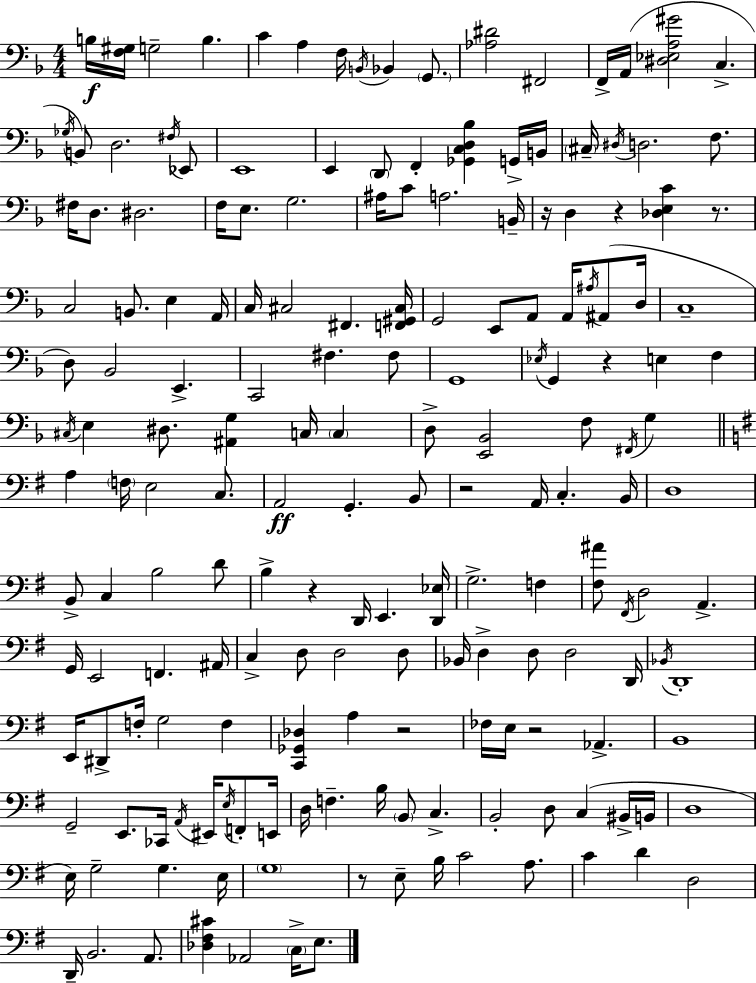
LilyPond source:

{
  \clef bass
  \numericTimeSignature
  \time 4/4
  \key f \major
  b16\f <f gis>16 g2-- b4. | c'4 a4 f16 \acciaccatura { b,16 } bes,4 \parenthesize g,8. | <aes dis'>2 fis,2 | f,16-> a,16( <dis ees a gis'>2 c4.-> | \break \acciaccatura { ges16 } b,8) d2. \acciaccatura { fis16 } ees,8 | e,1 | e,4 \parenthesize d,8 f,4-. <ges, c d bes>4 g,16-> b,16 | \parenthesize cis16-- \acciaccatura { dis16 } d2. f8. | \break fis16 d8. dis2. | f16 e8. g2. | ais16 c'8 a2. b,16-- | r16 d4 r4 <des e c'>4 r8. | \break c2 b,8. e4 a,16 | c16 cis2 fis,4. <f, gis, cis>16 | g,2 e,8 a,8 a,16 \acciaccatura { ais16 } ais,8( d16 | c1-- | \break d8) bes,2 e,4.-> | c,2 fis4. fis8 | g,1 | \acciaccatura { ees16 } g,4 r4 e4 f4 | \break \acciaccatura { cis16 } e4 dis8. <ais, g>4 c16 \parenthesize c4 | d8-> <e, bes,>2 f8 \acciaccatura { fis,16 } g4 | \bar "||" \break \key g \major a4 \parenthesize f16 e2 c8. | a,2\ff g,4.-. b,8 | r2 a,16 c4.-. b,16 | d1 | \break b,8-> c4 b2 d'8 | b4-> r4 d,16 e,4. <d, ees>16 | g2.-> f4 | <fis ais'>8 \acciaccatura { fis,16 } d2 a,4.-> | \break g,16 e,2 f,4. ais,16 | c4-> d8 d2 d8 | bes,16 d4-> d8 d2 d,16 | \acciaccatura { bes,16 } d,1-. | \break e,16 dis,8-> f16-. g2 f4 | <c, ges, des>4 a4 r2 | fes16 e16 r2 aes,4.-> | b,1 | \break g,2-- e,8. ces,16 \acciaccatura { a,16 } eis,16 \acciaccatura { e16 } f,8-. e,16 | d16 f4.-- b16 \parenthesize b,8 c4.-> | b,2-. d8 c4( bis,16-> b,16 | d1 | \break e16) g2-- g4. e16 | \parenthesize g1 | r8 e8-- b16 c'2 a8. | c'4 d'4 d2 | \break d,16-- b,2. a,8. | <des fis cis'>4 aes,2 \parenthesize c16-> e8. | \bar "|."
}